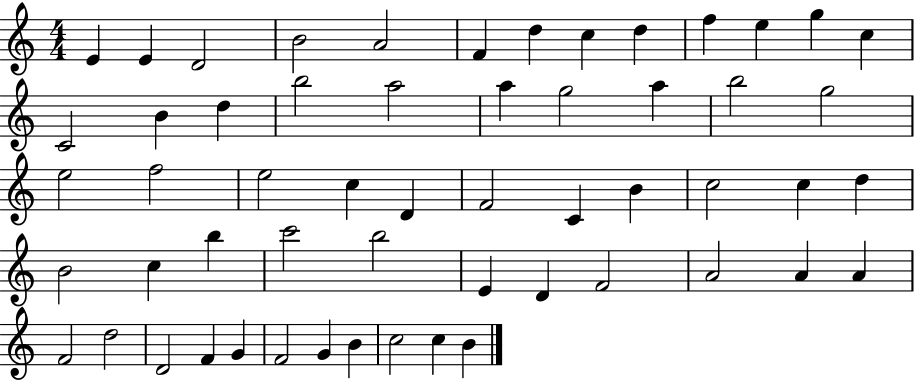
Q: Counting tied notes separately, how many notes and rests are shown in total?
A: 56